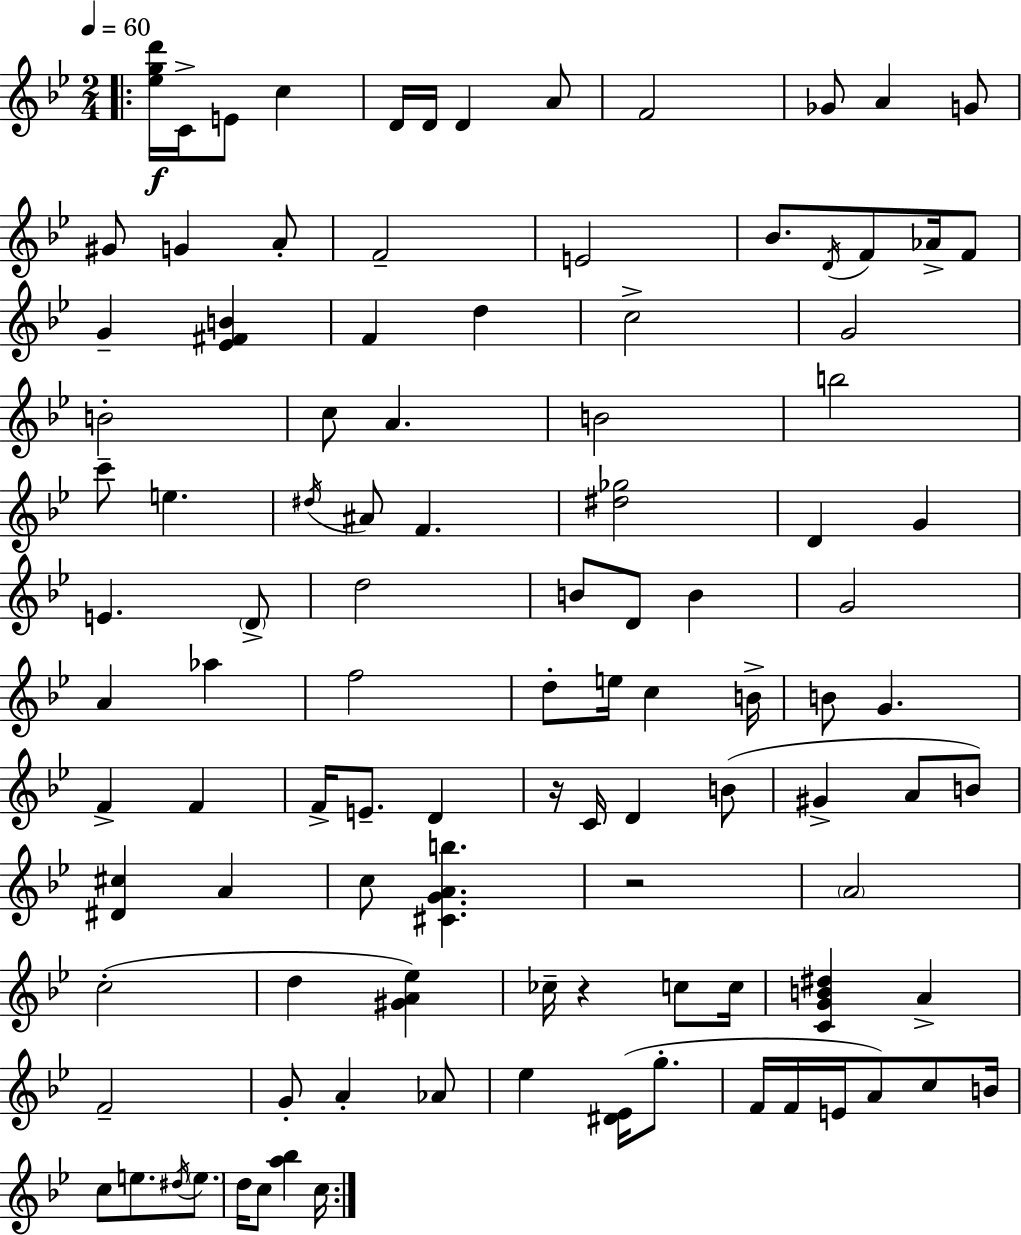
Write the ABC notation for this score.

X:1
T:
M:2/4
L:1/8
Q:1/4=60
K:Gm
|: !f![egd']/2 !accent!C/2 =E c2 | D/2 D/2 D2 A | F4 | _G A2 =G |
^G =G2 .A | !tenuto!F4 | =E4 | B3/2 {/D/2} F !accent!_A/2 F |
!tenuto!G2 [E^F=B]2 | F2 d2 | !accent!c4 | G4 |
.=B4 | c A3 | =B4 | =b4 |
!tenuto!c' =e3 | {/^d/2} ^A F3 | [^d_g]4 | D2 G2 |
=E3 !accent!D | d4 | =B D =B2 | G4 |
A2 _a2 | f4 | .d =e/2 c2 !accent!=B/2 | =B G3 |
!accent!F2 F2 | !accent!F/2 !tenuto!=E3/2 D2 | z/2 C/2 D2 (=B | !accent!^G2 A =B) |
[^D^c]2 A2 | c [^CGA=b]3 | z4 | A4 |
(.c4 | d2 [^GAe]2) | !tenuto!_c/2 z2 =c =c/2 | [CG=B^d]2 !accent!A2 |
!tenuto!F4 | .G .A2 _A | e2 ([^DE]/2 .g3/2 | F/2 F/2 =E/2 A) c =B/2 |
c =e3/2 {/^d/2} =e3/2 | d/2 c [ab]2 c/2 :|